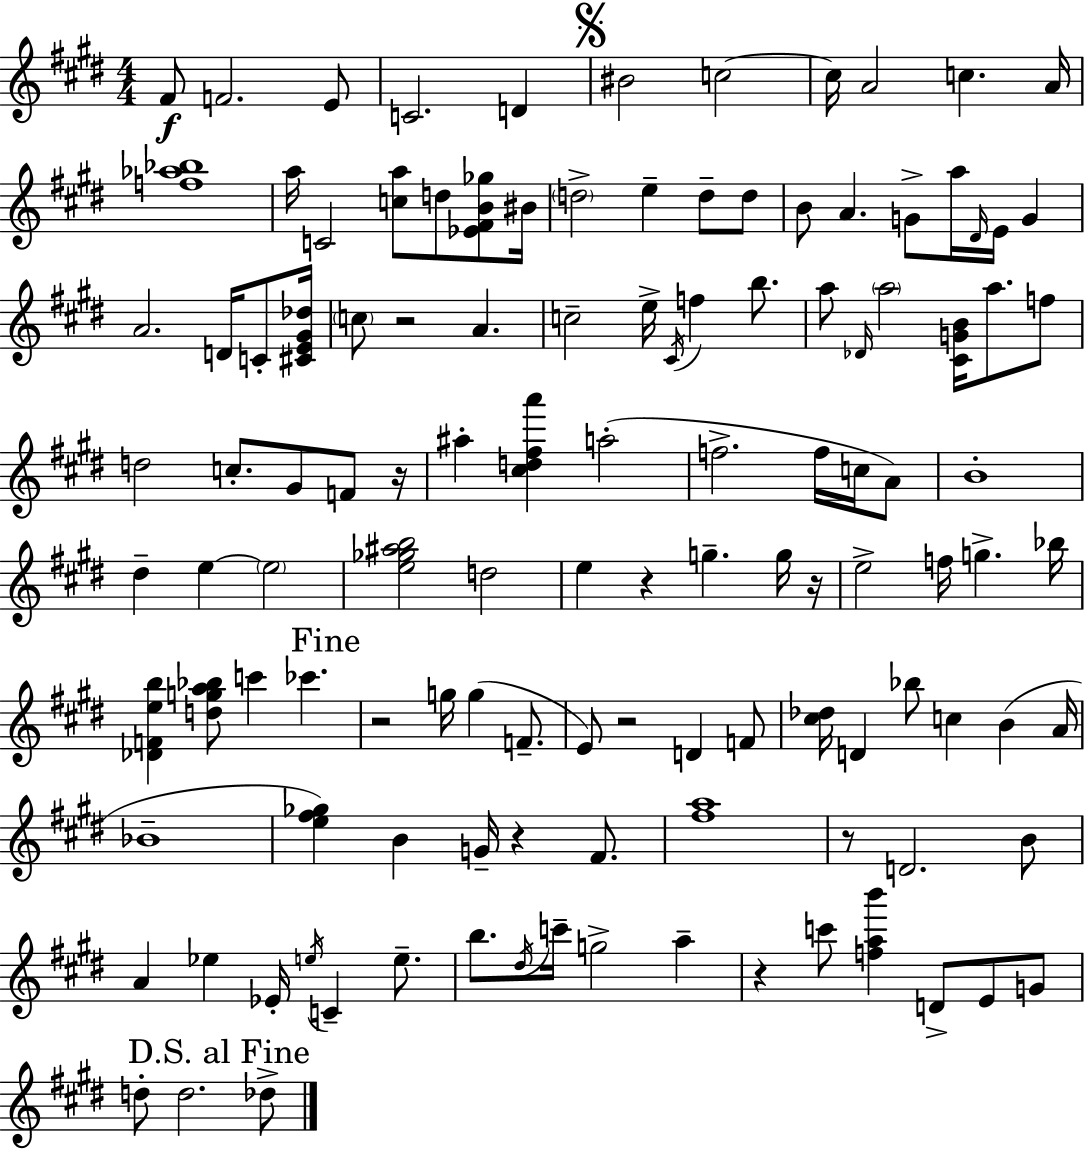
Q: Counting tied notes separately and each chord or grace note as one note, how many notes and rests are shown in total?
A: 122